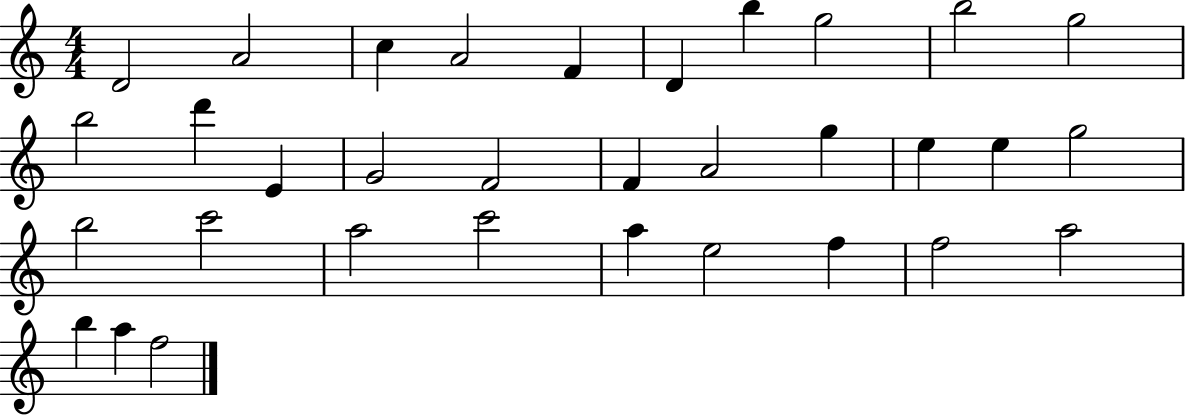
{
  \clef treble
  \numericTimeSignature
  \time 4/4
  \key c \major
  d'2 a'2 | c''4 a'2 f'4 | d'4 b''4 g''2 | b''2 g''2 | \break b''2 d'''4 e'4 | g'2 f'2 | f'4 a'2 g''4 | e''4 e''4 g''2 | \break b''2 c'''2 | a''2 c'''2 | a''4 e''2 f''4 | f''2 a''2 | \break b''4 a''4 f''2 | \bar "|."
}